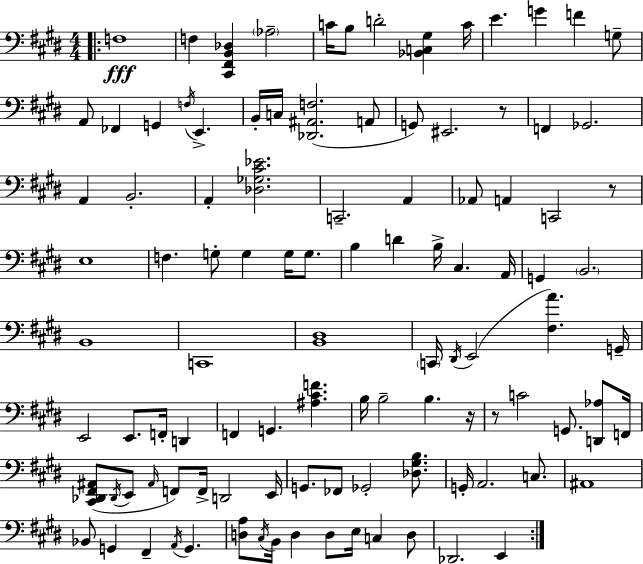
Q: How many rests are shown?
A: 4